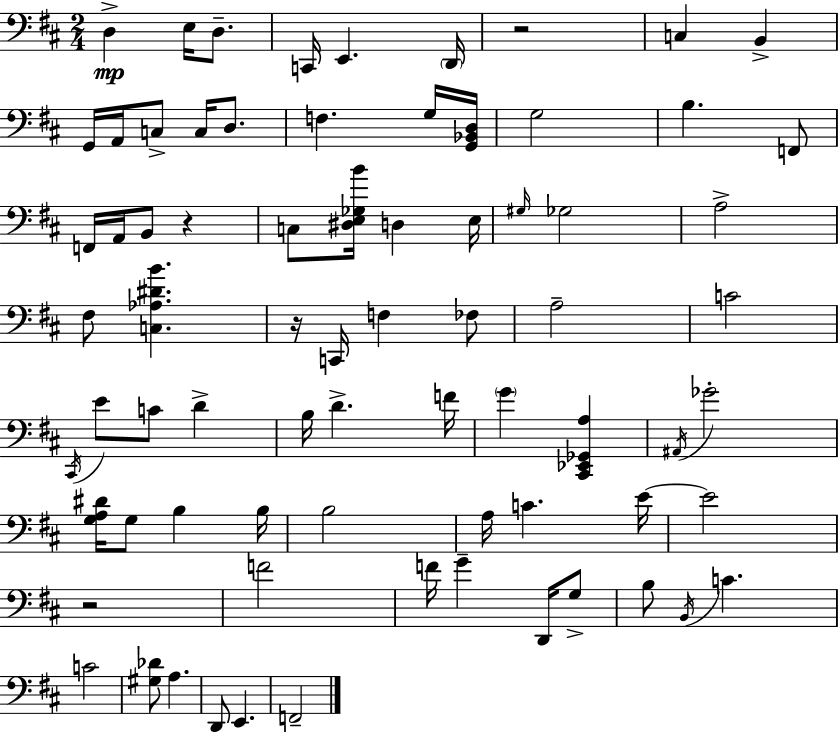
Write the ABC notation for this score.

X:1
T:
M:2/4
L:1/8
K:D clef=bass
!mp!!accent!D,2 E,/2 !tenuto!D,3/2 | =C,,/2 E,,3 D,,/2 | z4 | =C,2 !accent!B,,2 |
G,,/2 A,,/2 !accent!=C, =C,/2 D,3/2 | =F,3 G,/2 [G,,_B,,D,]/2 | G,4 | B,3 =F,, |
=F,,/2 A,,/2 B,, z2 | =C, [^D,E,_G,B]/2 =D,2 E,/2 | {^G,/2} _G,4 | !accent!A,4 |
F, [=C,_A,^DB]3 | z/2 =C,,/2 =F,2 _F, | !tenuto!A,4 | =C4 |
{/C,,/2} E =C !accent!D2 | B,/2 !accent!D3 =F/2 | G2 [C,,_E,,_G,,A,]2 | {/^A,,/2} ._G4 |
[G,A,^D]/2 G, B,2 B,/2 | B,4 | A,/2 =C3 E/2- | E4 |
z4 | =F4 | =F/2 !tenuto!G2 D,,/2 !accent!G, | B, {/B,,/2} =C3 |
=C4 | [^G,_D] A,3 | D,, E,,3 | !tenuto!=F,,4 |]